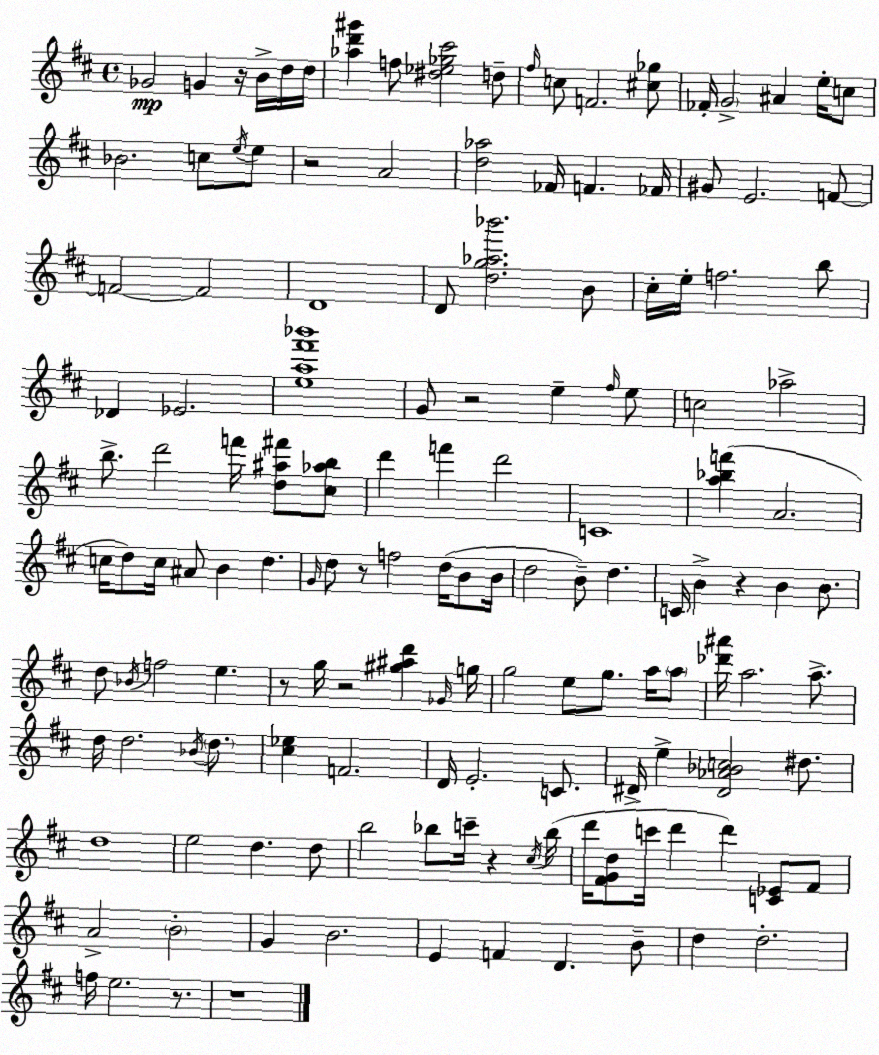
X:1
T:
M:C
L:1/8
K:D
!mp!_G4 =G2 z/2 !accent!B/2 d/2 d/2 | [_ad'^g']2 =f [^d_e_gc']4 !tenuto!=d | {f/2} =c =F6 [^c_g] | ._F/2 !accent!G4 ^A2 .e/2 =c |
_B6 =c {/e/2} e | z4 A4 | [d_a]4 _F/2 =F3 _F/2 | ^G E6 =F- |
=F4- =F4 | D8 | D [dg_a_b']6 =B | .c/2 .e/2 =f6 b |
_D2 _E6 | [eaf'_b']8 | G z4 !tenuto!e2 {f/2} e | =c4 !accent!_a4 |
!accent!b3/2 d'4 =f'/2 [d^a^f'] [c_ab] | d'2 =f'2 d'4 | =C8 | ([a_b=f']2 A6 |
=c/2 d) =c/2 ^A B2 d3 | {G/2} d z =f4 (d/2 B B/2 | d4 !tenuto!B) d3 | =C/2 !accent!B2 z2 B2 B3/2 |
d {/_B/2} =f4 e3 | z g/2 z4 [^g^ad']2 {_G/2} =g/2 | g4 e g3/2 a/2 a | [_d'^a']/2 =a6 !accent!=a3/2 |
d/2 d6 {/_B/2} d3/2 | [c_e]2 =F6 | D/2 .E6 =C3/2 | !accent!^D/2 !accent!e2 [^D_A_B=c]4 ^d3/2 |
d8 | e4 d3 d | b4 _b !tenuto!=c'/2 z2 {/^c/2} (_b/2 | d'/2 [FGd] =c'/2 d'2 d'2) [=C_E] F |
!accent!A4 .B4 | G2 B6 | E2 =F2 D3 !tenuto!B | d2 .d6 |
=f/2 e6 z3/2 | z8 |]